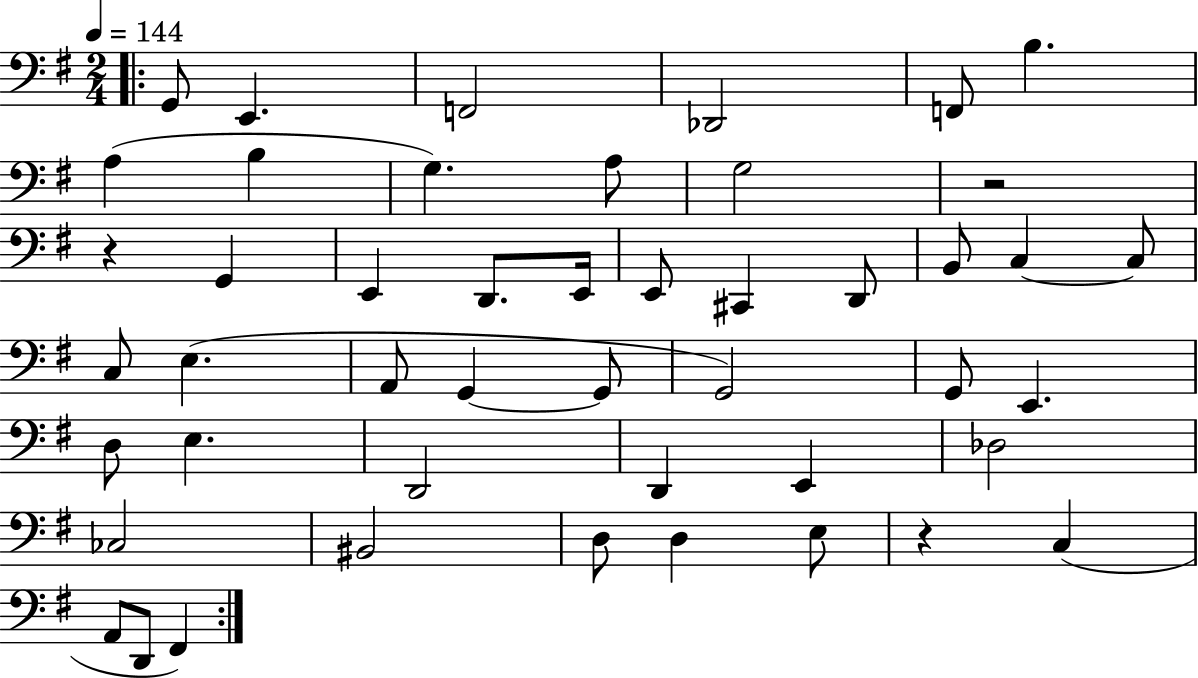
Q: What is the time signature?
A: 2/4